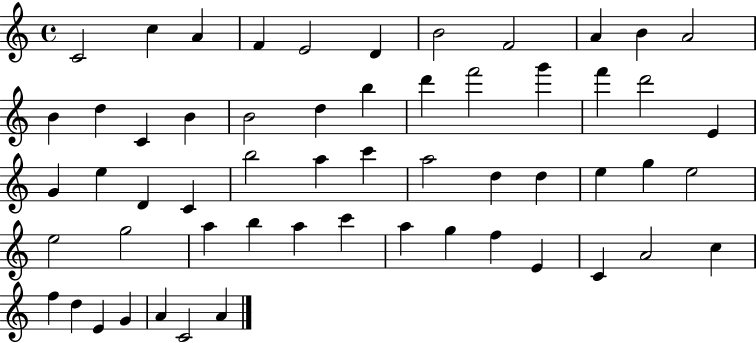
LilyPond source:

{
  \clef treble
  \time 4/4
  \defaultTimeSignature
  \key c \major
  c'2 c''4 a'4 | f'4 e'2 d'4 | b'2 f'2 | a'4 b'4 a'2 | \break b'4 d''4 c'4 b'4 | b'2 d''4 b''4 | d'''4 f'''2 g'''4 | f'''4 d'''2 e'4 | \break g'4 e''4 d'4 c'4 | b''2 a''4 c'''4 | a''2 d''4 d''4 | e''4 g''4 e''2 | \break e''2 g''2 | a''4 b''4 a''4 c'''4 | a''4 g''4 f''4 e'4 | c'4 a'2 c''4 | \break f''4 d''4 e'4 g'4 | a'4 c'2 a'4 | \bar "|."
}